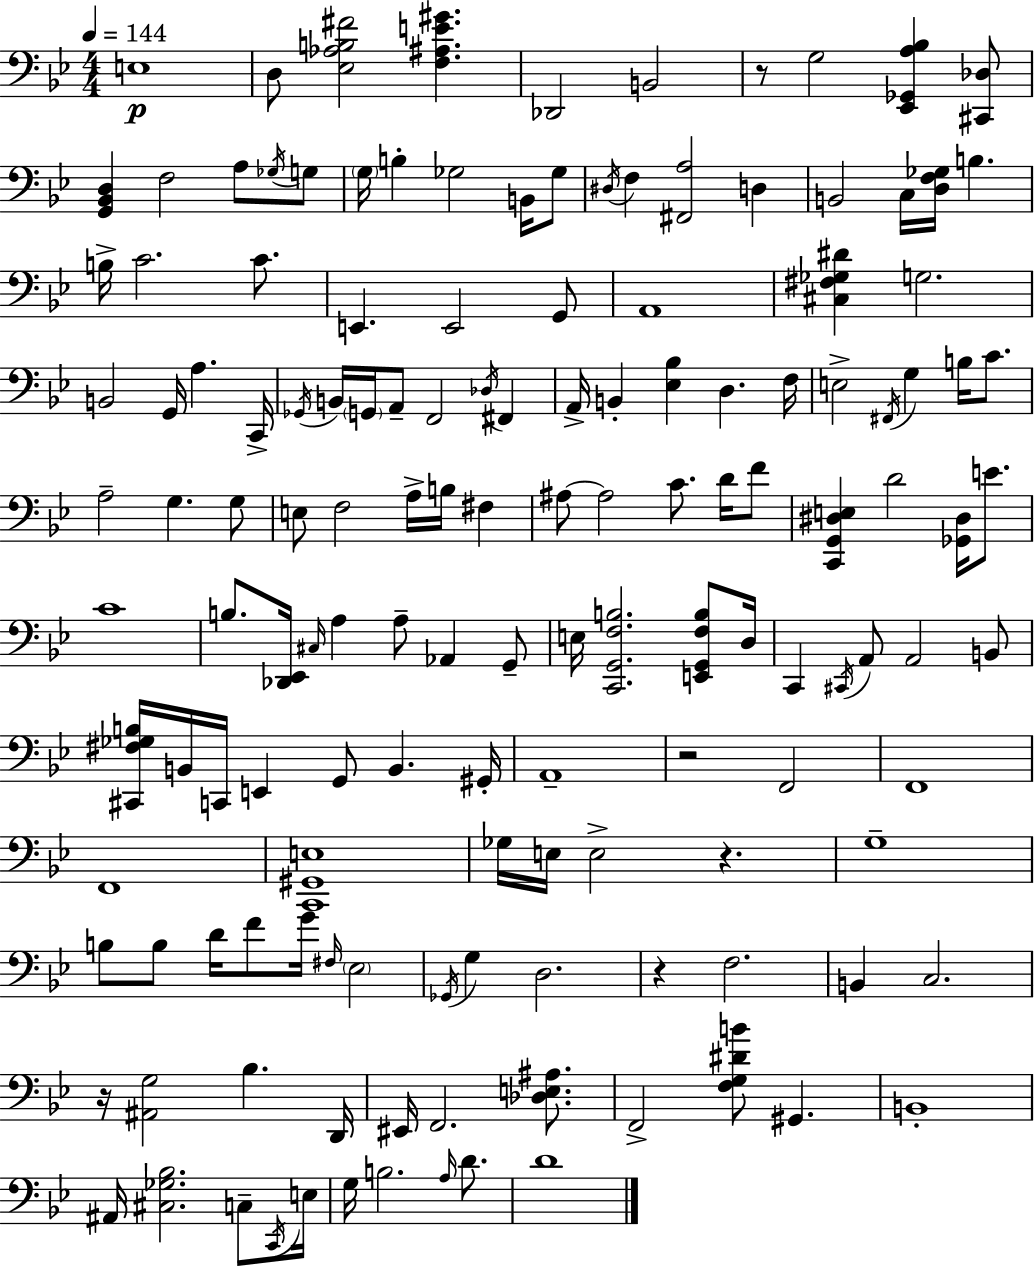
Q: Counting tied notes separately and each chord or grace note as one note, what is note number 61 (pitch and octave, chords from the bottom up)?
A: E3